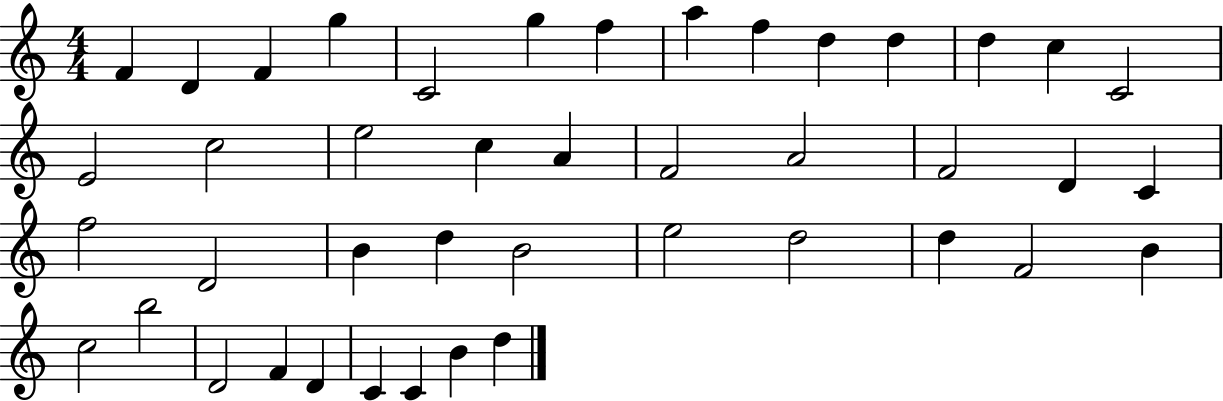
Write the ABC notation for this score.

X:1
T:
M:4/4
L:1/8
K:C
F2 D2 F2 g2 | C4 g2 f2 | a2 f2 d2 d2 | d2 c2 C4 |
E4 c4 | e4 c2 A2 | F4 A4 | F4 D2 C2 |
f4 D4 | B2 d2 B4 | e4 d4 | d2 F4 B2 |
c4 b4 | D4 F2 D2 | C2 C2 B2 d2 |]